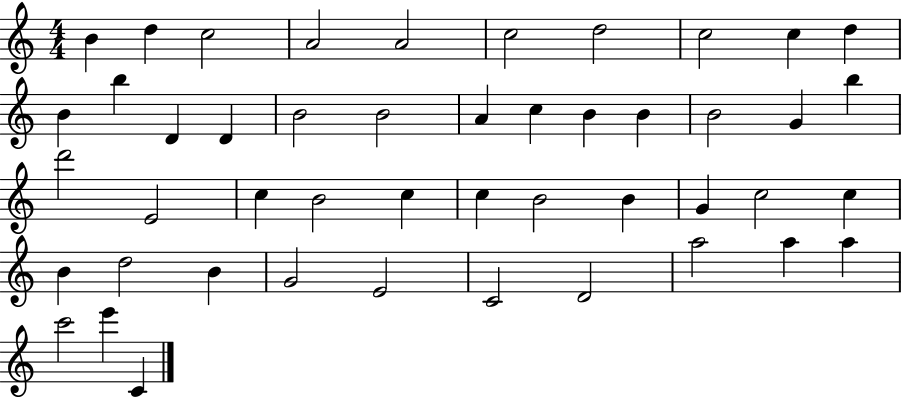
B4/q D5/q C5/h A4/h A4/h C5/h D5/h C5/h C5/q D5/q B4/q B5/q D4/q D4/q B4/h B4/h A4/q C5/q B4/q B4/q B4/h G4/q B5/q D6/h E4/h C5/q B4/h C5/q C5/q B4/h B4/q G4/q C5/h C5/q B4/q D5/h B4/q G4/h E4/h C4/h D4/h A5/h A5/q A5/q C6/h E6/q C4/q